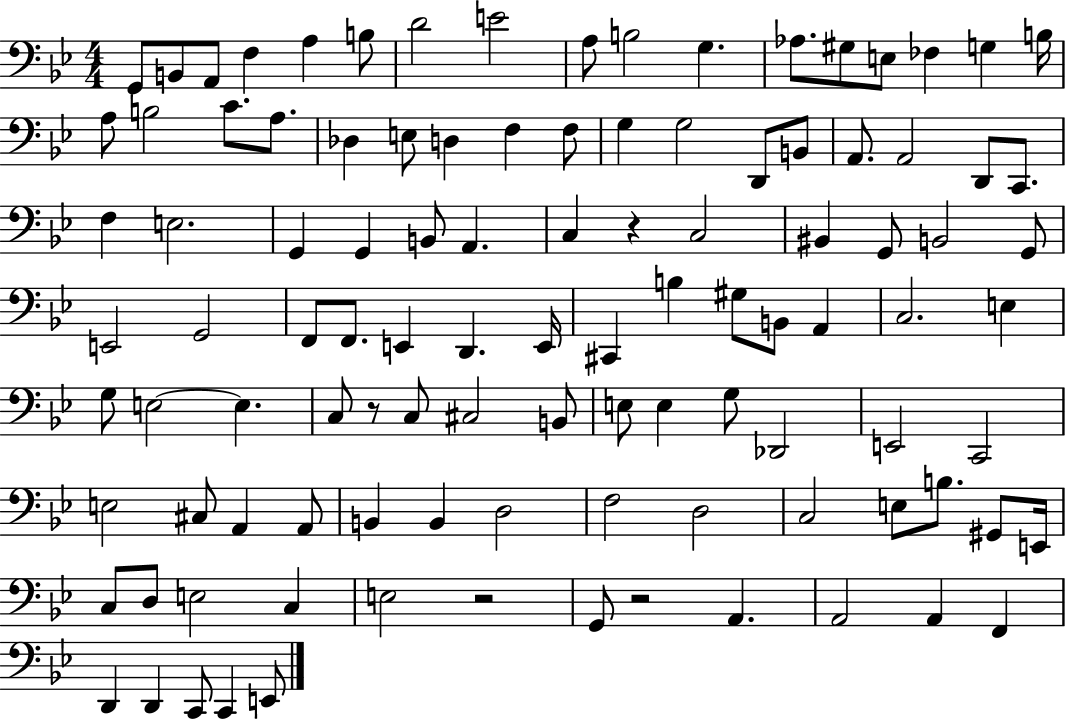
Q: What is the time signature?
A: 4/4